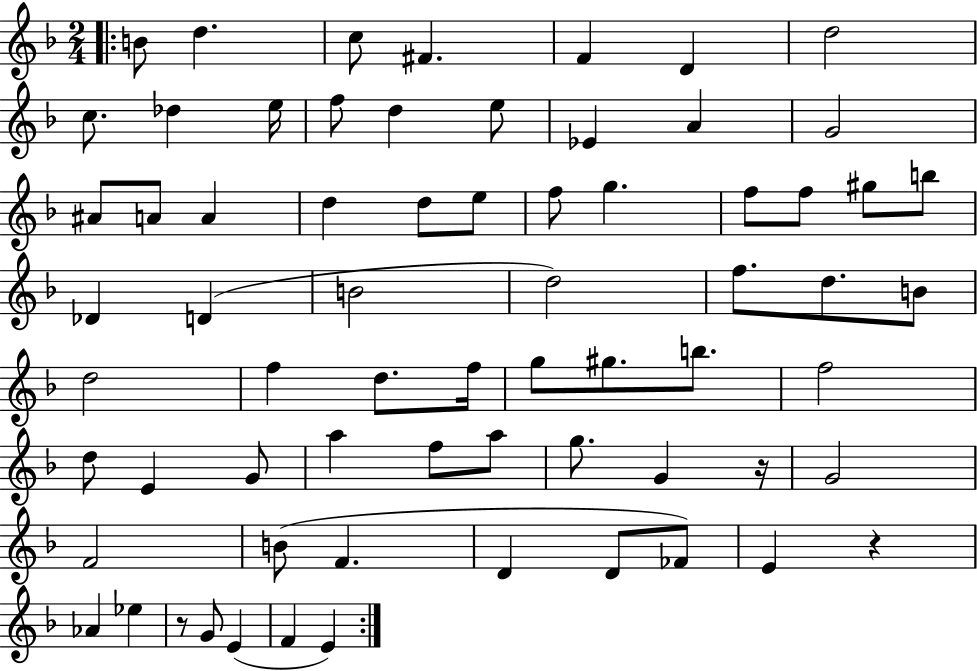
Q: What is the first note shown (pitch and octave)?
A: B4